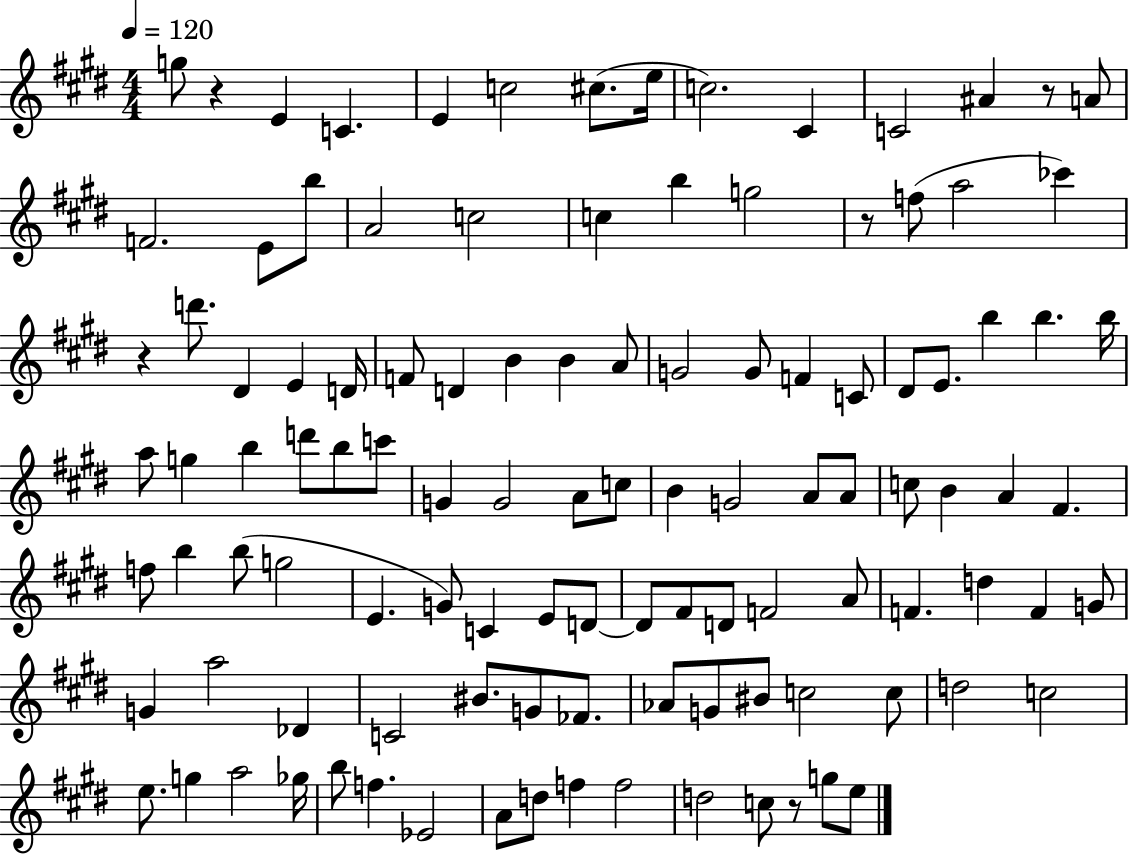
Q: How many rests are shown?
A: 5